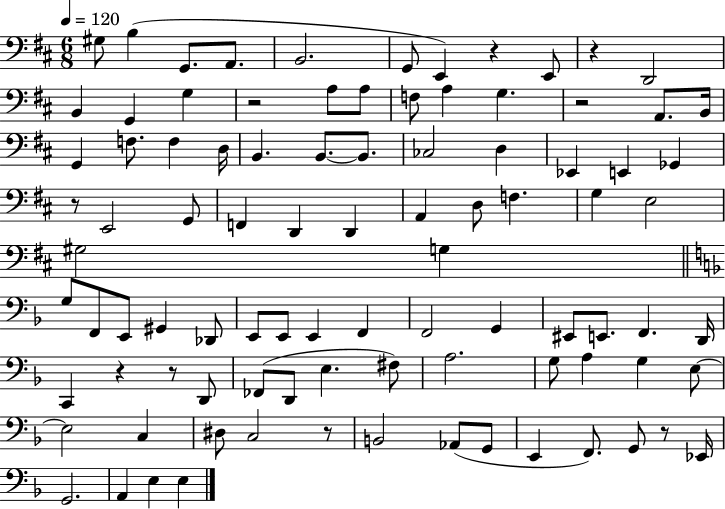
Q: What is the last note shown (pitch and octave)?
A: E3